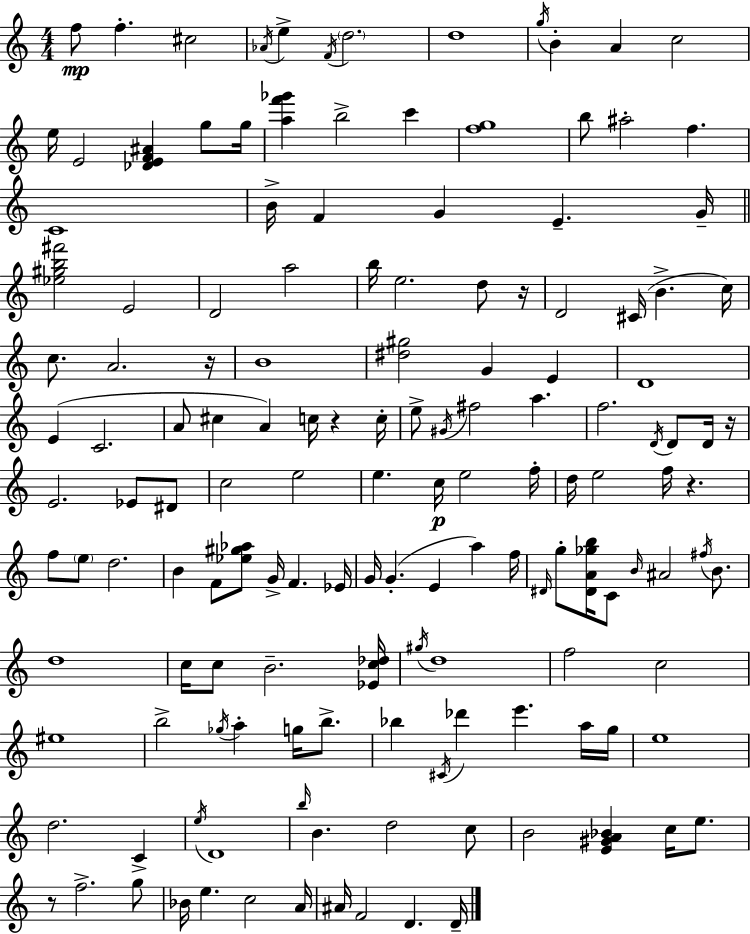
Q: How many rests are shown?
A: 6